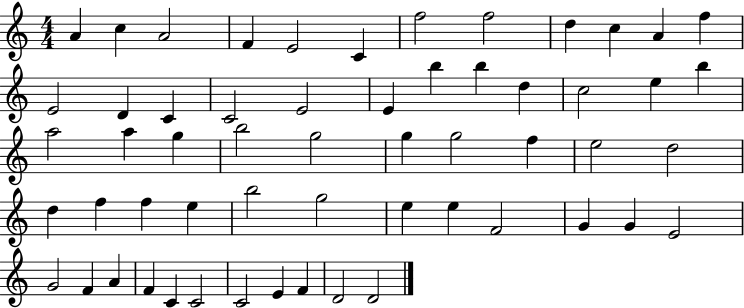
A4/q C5/q A4/h F4/q E4/h C4/q F5/h F5/h D5/q C5/q A4/q F5/q E4/h D4/q C4/q C4/h E4/h E4/q B5/q B5/q D5/q C5/h E5/q B5/q A5/h A5/q G5/q B5/h G5/h G5/q G5/h F5/q E5/h D5/h D5/q F5/q F5/q E5/q B5/h G5/h E5/q E5/q F4/h G4/q G4/q E4/h G4/h F4/q A4/q F4/q C4/q C4/h C4/h E4/q F4/q D4/h D4/h